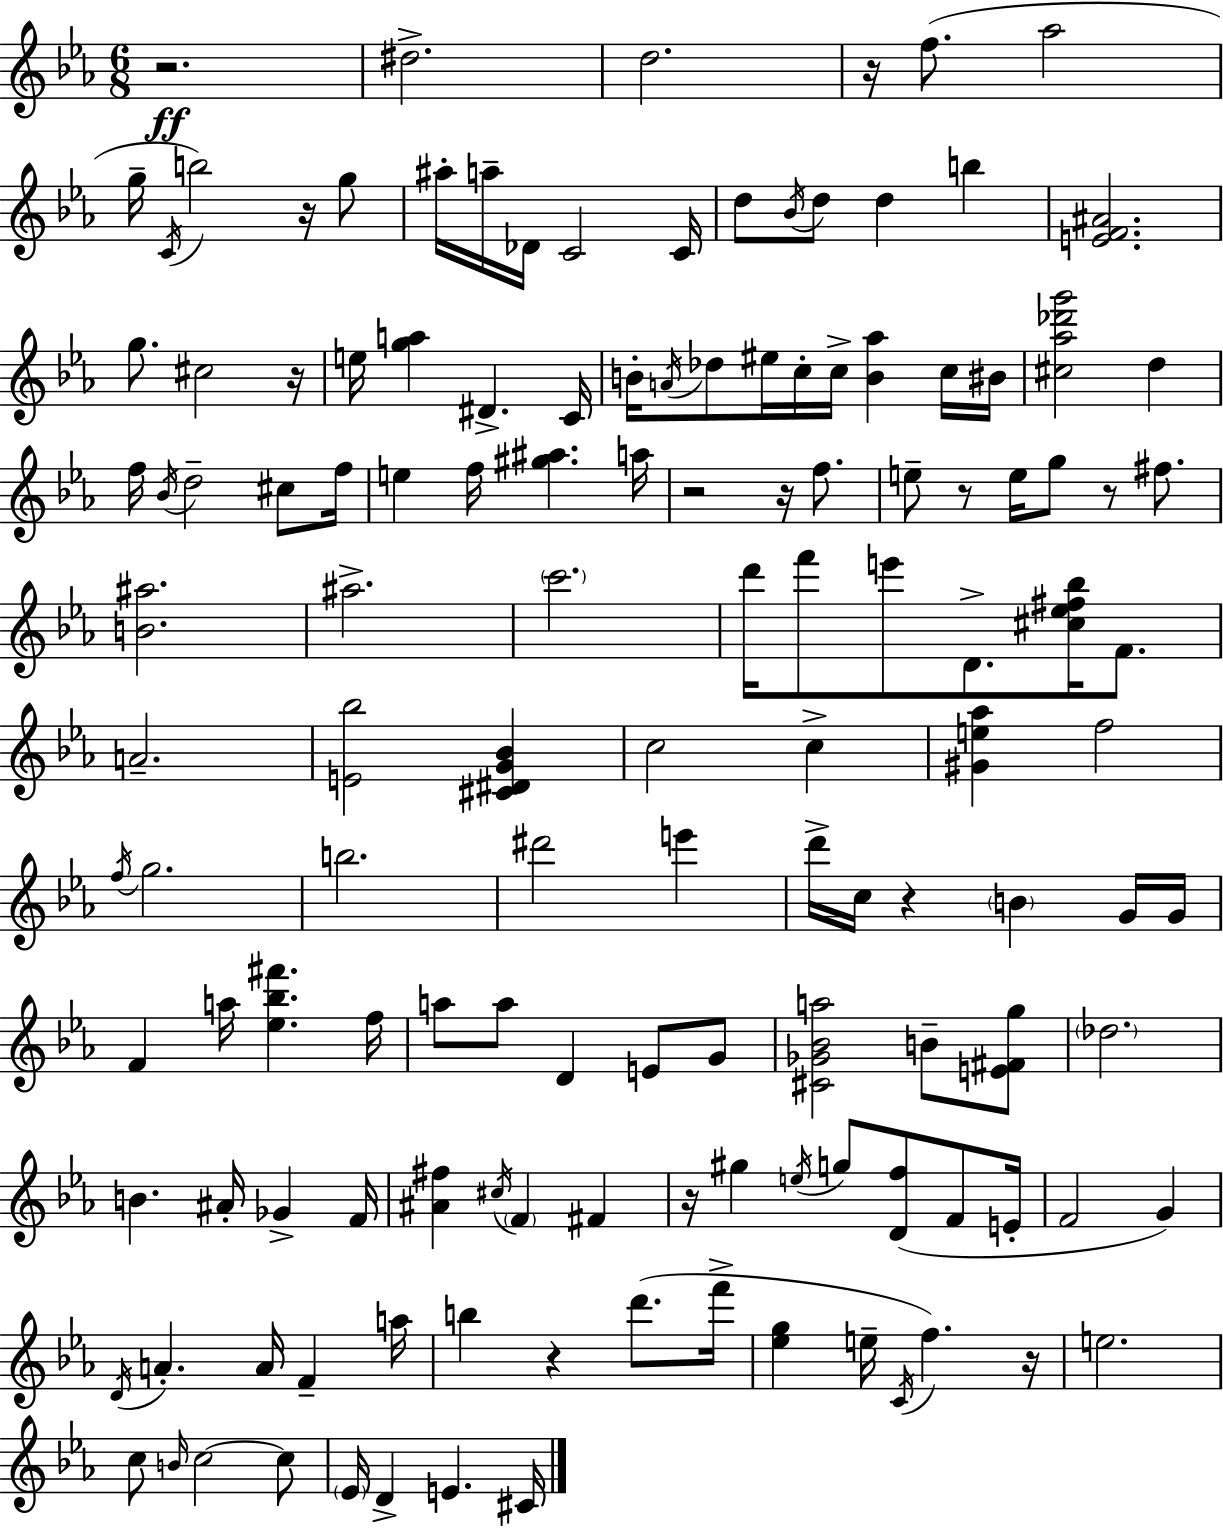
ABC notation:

X:1
T:
M:6/8
L:1/8
K:Eb
!ff!z6 | !accent!^d6 | d6 | z/2 (f3/2 a4 |
!tenuto!g/2 {/C/2} =b4) z/2 g | .^a/2 !tenuto!=a/2 _D/2 C4 C/2 | d {/B/2} d d2 =b2 | [=EF^A]6 |
g3/2 ^c4 z/2 | =e/2 [g=a]2 !accent!^D3 C/2 | .=B/2 {/=A/2} _d ^e/2 .c/2 !accent!c/2 [=B_a]2 c/2 ^B/2 | [^ca_d'g']4 =d2 |
f/2 {/B/2} !tenuto!d4 ^c f/2 | =e2 f/2 [^g^a]3 =a/2 | z4 z/2 f3/2 | !tenuto!=e z =e/2 g z ^f3/2 |
[=B^a]6 | !accent!^a6 | c'6 | d'/2 f' =e' !accent!D3/2 [^c_e^fb]/2 =F3/2 |
!tenuto!=A6 | [=Eb]4 [^C^DGB]2 | c4 !accent!c2 | [^G=ea]2 f4 |
{/f/2} g6 | =b6 | ^d'4 =e'2 | !accent!d'/2 c/2 z2 =B2 G/2 G/2 |
F2 =a/2 [eb^f']3 =f/2 | =a =a D2 =E G | [^C_GB=a]4 !tenuto!=B [=E^F=g] | _d6 |
=B3 .^A/2 !accent!_G2 F/2 | [^A^f]2 {/^c/2} =F2 ^F2 | z/2 ^g2 {/=e/2} =g ([Df] F .=E/2 | F4 G2) |
{/D/2} .=A3 =A/2 !tenuto!F2 =a/2 | =b2 z2 (d'3/2 !accent!f'/2 | [eg]2 !tenuto!=e/2 {/C/2} f3) z/2 | =e6 |
c {=B/2} c4- c | E/2 !accent!D2 =E3 ^C/2 |]